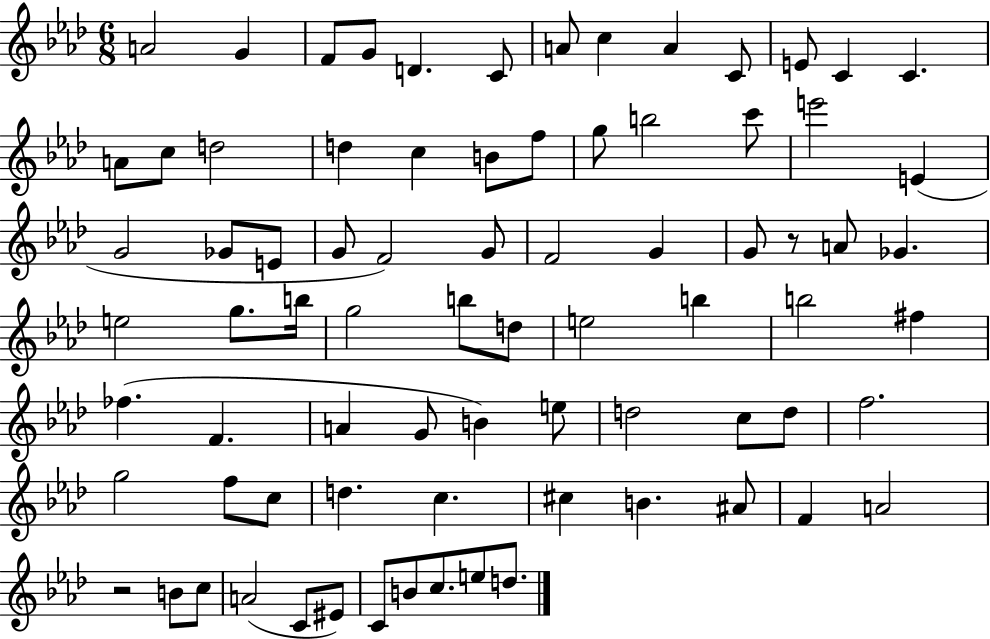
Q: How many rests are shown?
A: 2